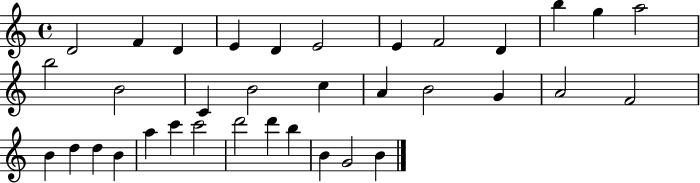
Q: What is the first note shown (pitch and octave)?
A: D4